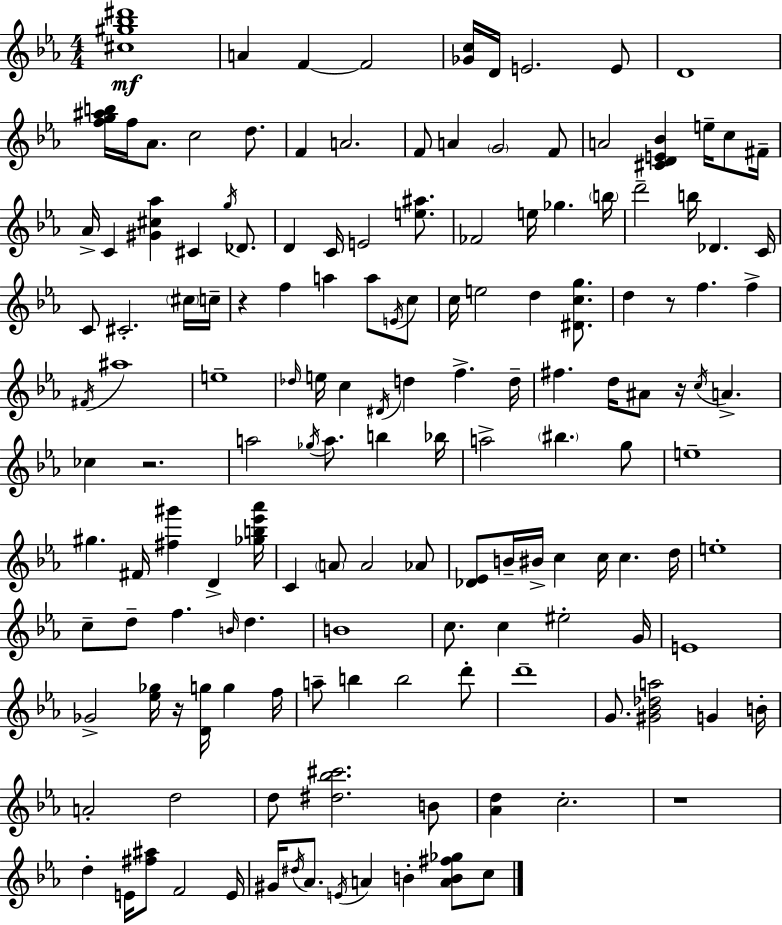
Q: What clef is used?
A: treble